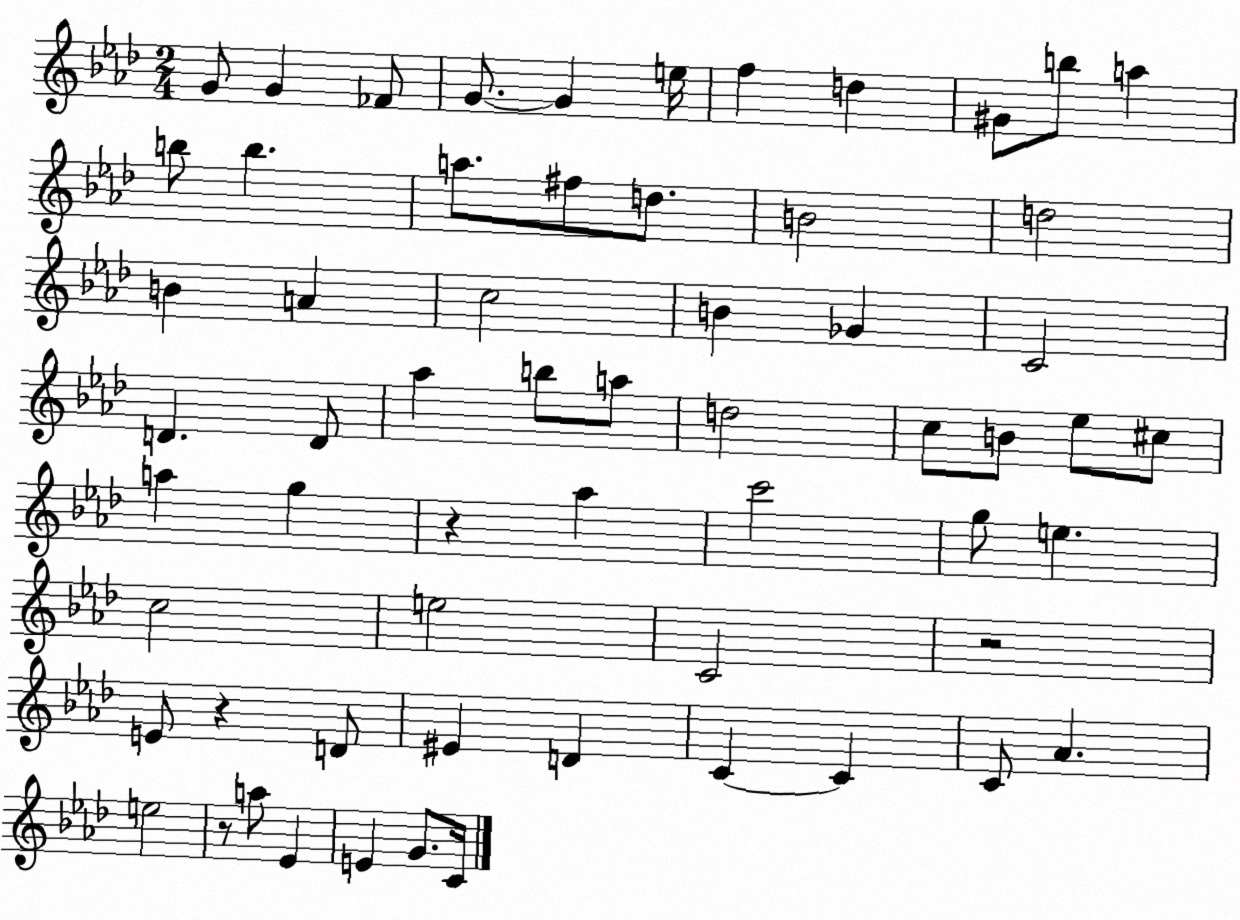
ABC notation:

X:1
T:
M:2/4
L:1/8
K:Ab
G G2 _F | G3/2- G2 =e/2 | f2 =d2 | ^G =b =a2 |
=b =b3 | =a3/2 ^f =d3/2 | =B4 | =d4 |
=B2 =A2 | c4 | =B2 _G2 | C4 |
=D3 =D | a2 =b =a | =d4 | c =B e ^c |
=a2 g2 | z2 a2 | c'4 | g =e3 |
c4 | =e4 | C4 | z4 |
=E z2 =D | ^E2 =D2 | C2- C2 | C A3 |
=e4 | z =a E2 | =E2 G3/2 C/2 |]